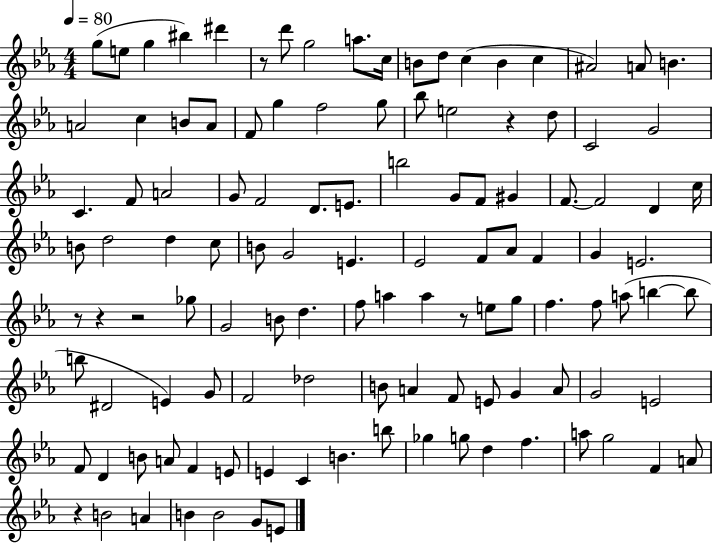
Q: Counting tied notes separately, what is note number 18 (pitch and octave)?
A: A4